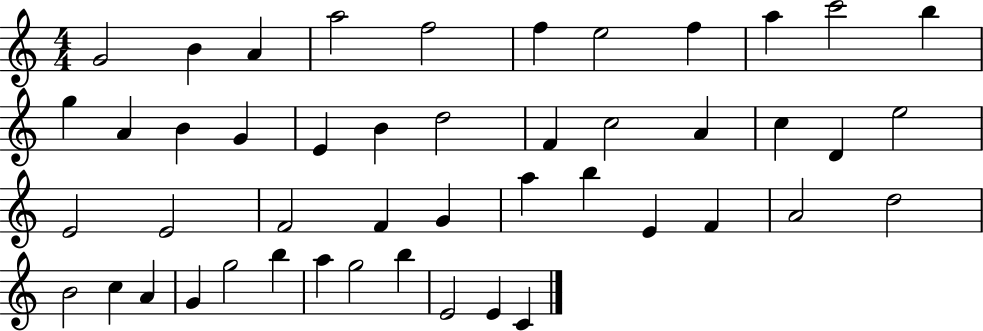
G4/h B4/q A4/q A5/h F5/h F5/q E5/h F5/q A5/q C6/h B5/q G5/q A4/q B4/q G4/q E4/q B4/q D5/h F4/q C5/h A4/q C5/q D4/q E5/h E4/h E4/h F4/h F4/q G4/q A5/q B5/q E4/q F4/q A4/h D5/h B4/h C5/q A4/q G4/q G5/h B5/q A5/q G5/h B5/q E4/h E4/q C4/q